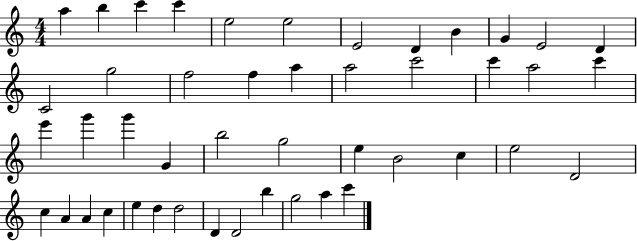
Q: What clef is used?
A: treble